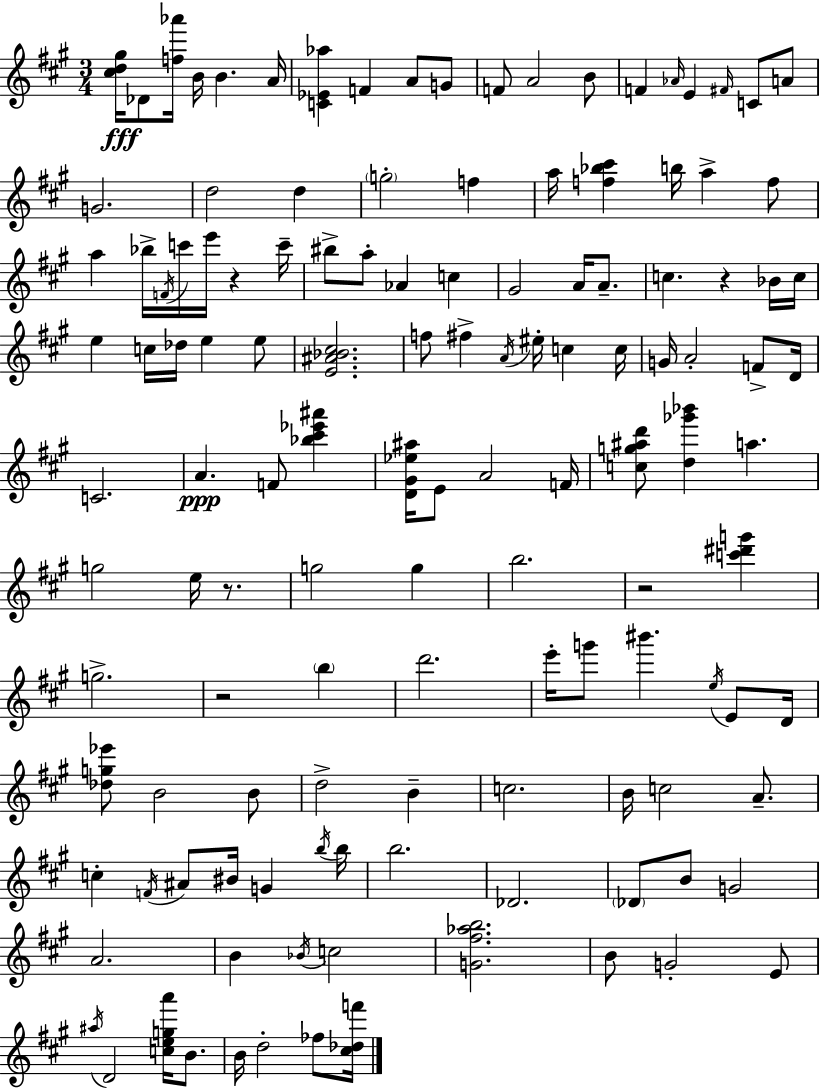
[C#5,D5,G#5]/s Db4/e [F5,Ab6]/s B4/s B4/q. A4/s [C4,Eb4,Ab5]/q F4/q A4/e G4/e F4/e A4/h B4/e F4/q {Ab4/s} E4/q {F#4/s} C4/e A4/e G4/h. D5/h D5/q G5/h F5/q A5/s [F5,Bb5,C#6]/q B5/s A5/q F5/e A5/q Bb5/s {F4/s} C6/s E6/s R/q C6/s B#5/e A5/e Ab4/q C5/q G#4/h A4/s A4/e. C5/q. R/q Bb4/s C5/s E5/q C5/s Db5/s E5/q E5/e [E4,A#4,Bb4,C#5]/h. F5/e F#5/q {A4/s} E#5/s C5/q C5/s G4/s A4/h F4/e D4/s C4/h. A4/q. F4/e [Bb5,C#6,Eb6,A#6]/q [D4,G#4,Eb5,A#5]/s E4/e A4/h F4/s [C5,G5,A#5,D6]/e [D5,Gb6,Bb6]/q A5/q. G5/h E5/s R/e. G5/h G5/q B5/h. R/h [C6,D#6,G6]/q G5/h. R/h B5/q D6/h. E6/s G6/e B#6/q. {E5/s} E4/e D4/s [Db5,G5,Eb6]/e B4/h B4/e D5/h B4/q C5/h. B4/s C5/h A4/e. C5/q {F4/s} A#4/e B#4/s G4/q {B5/s} B5/s B5/h. Db4/h. Db4/e B4/e G4/h A4/h. B4/q {Bb4/s} C5/h [G4,F#5,Ab5,B5]/h. B4/e G4/h E4/e {A#5/s} D4/h [C5,E5,G5,A6]/s B4/e. B4/s D5/h Fb5/e [C#5,Db5,F6]/s